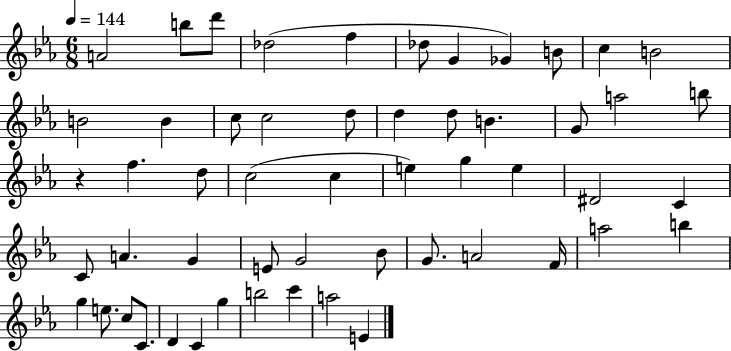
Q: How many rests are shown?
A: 1